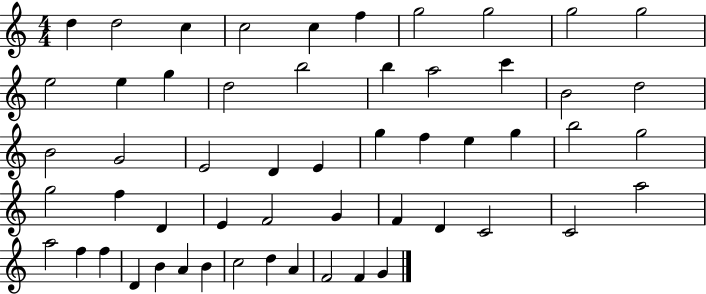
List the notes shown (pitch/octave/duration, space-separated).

D5/q D5/h C5/q C5/h C5/q F5/q G5/h G5/h G5/h G5/h E5/h E5/q G5/q D5/h B5/h B5/q A5/h C6/q B4/h D5/h B4/h G4/h E4/h D4/q E4/q G5/q F5/q E5/q G5/q B5/h G5/h G5/h F5/q D4/q E4/q F4/h G4/q F4/q D4/q C4/h C4/h A5/h A5/h F5/q F5/q D4/q B4/q A4/q B4/q C5/h D5/q A4/q F4/h F4/q G4/q